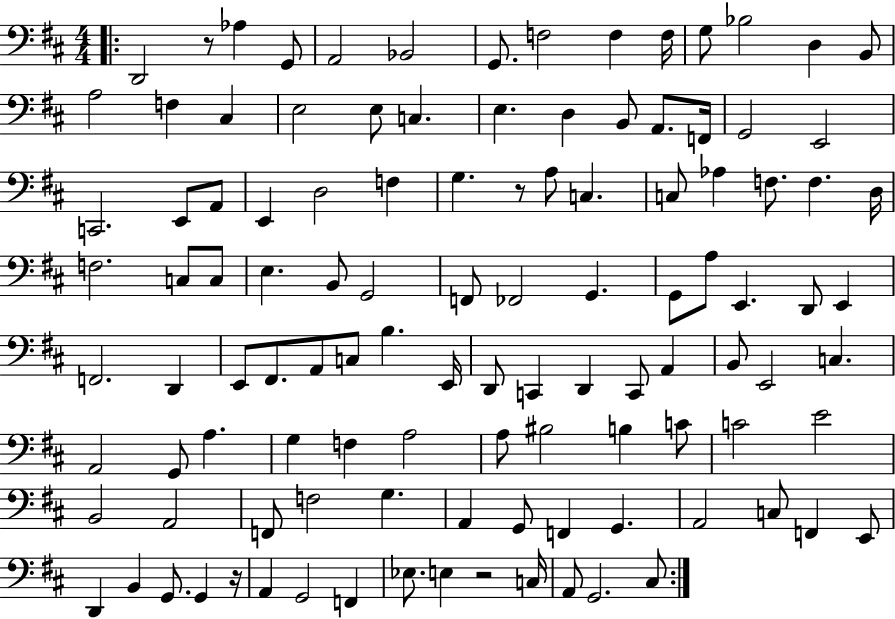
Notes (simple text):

D2/h R/e Ab3/q G2/e A2/h Bb2/h G2/e. F3/h F3/q F3/s G3/e Bb3/h D3/q B2/e A3/h F3/q C#3/q E3/h E3/e C3/q. E3/q. D3/q B2/e A2/e. F2/s G2/h E2/h C2/h. E2/e A2/e E2/q D3/h F3/q G3/q. R/e A3/e C3/q. C3/e Ab3/q F3/e. F3/q. D3/s F3/h. C3/e C3/e E3/q. B2/e G2/h F2/e Fb2/h G2/q. G2/e A3/e E2/q. D2/e E2/q F2/h. D2/q E2/e F#2/e. A2/e C3/e B3/q. E2/s D2/e C2/q D2/q C2/e A2/q B2/e E2/h C3/q. A2/h G2/e A3/q. G3/q F3/q A3/h A3/e B#3/h B3/q C4/e C4/h E4/h B2/h A2/h F2/e F3/h G3/q. A2/q G2/e F2/q G2/q. A2/h C3/e F2/q E2/e D2/q B2/q G2/e. G2/q R/s A2/q G2/h F2/q Eb3/e. E3/q R/h C3/s A2/e G2/h. C#3/e